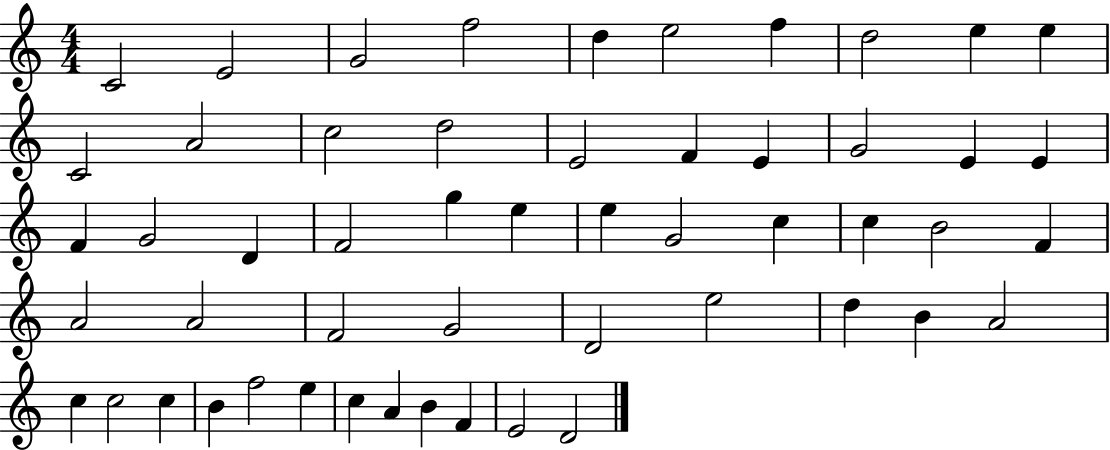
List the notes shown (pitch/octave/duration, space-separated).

C4/h E4/h G4/h F5/h D5/q E5/h F5/q D5/h E5/q E5/q C4/h A4/h C5/h D5/h E4/h F4/q E4/q G4/h E4/q E4/q F4/q G4/h D4/q F4/h G5/q E5/q E5/q G4/h C5/q C5/q B4/h F4/q A4/h A4/h F4/h G4/h D4/h E5/h D5/q B4/q A4/h C5/q C5/h C5/q B4/q F5/h E5/q C5/q A4/q B4/q F4/q E4/h D4/h